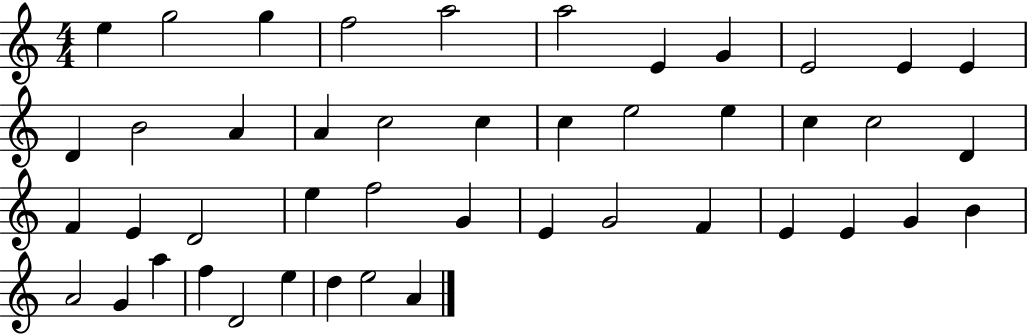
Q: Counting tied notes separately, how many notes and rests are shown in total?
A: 45